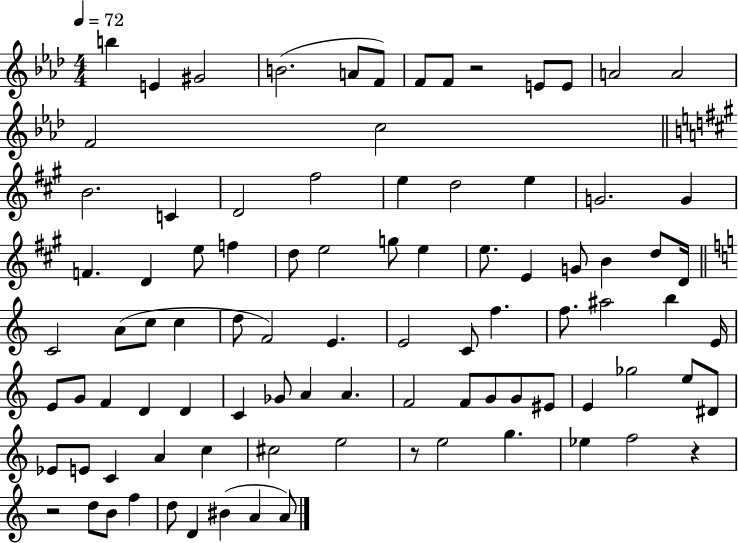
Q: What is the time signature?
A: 4/4